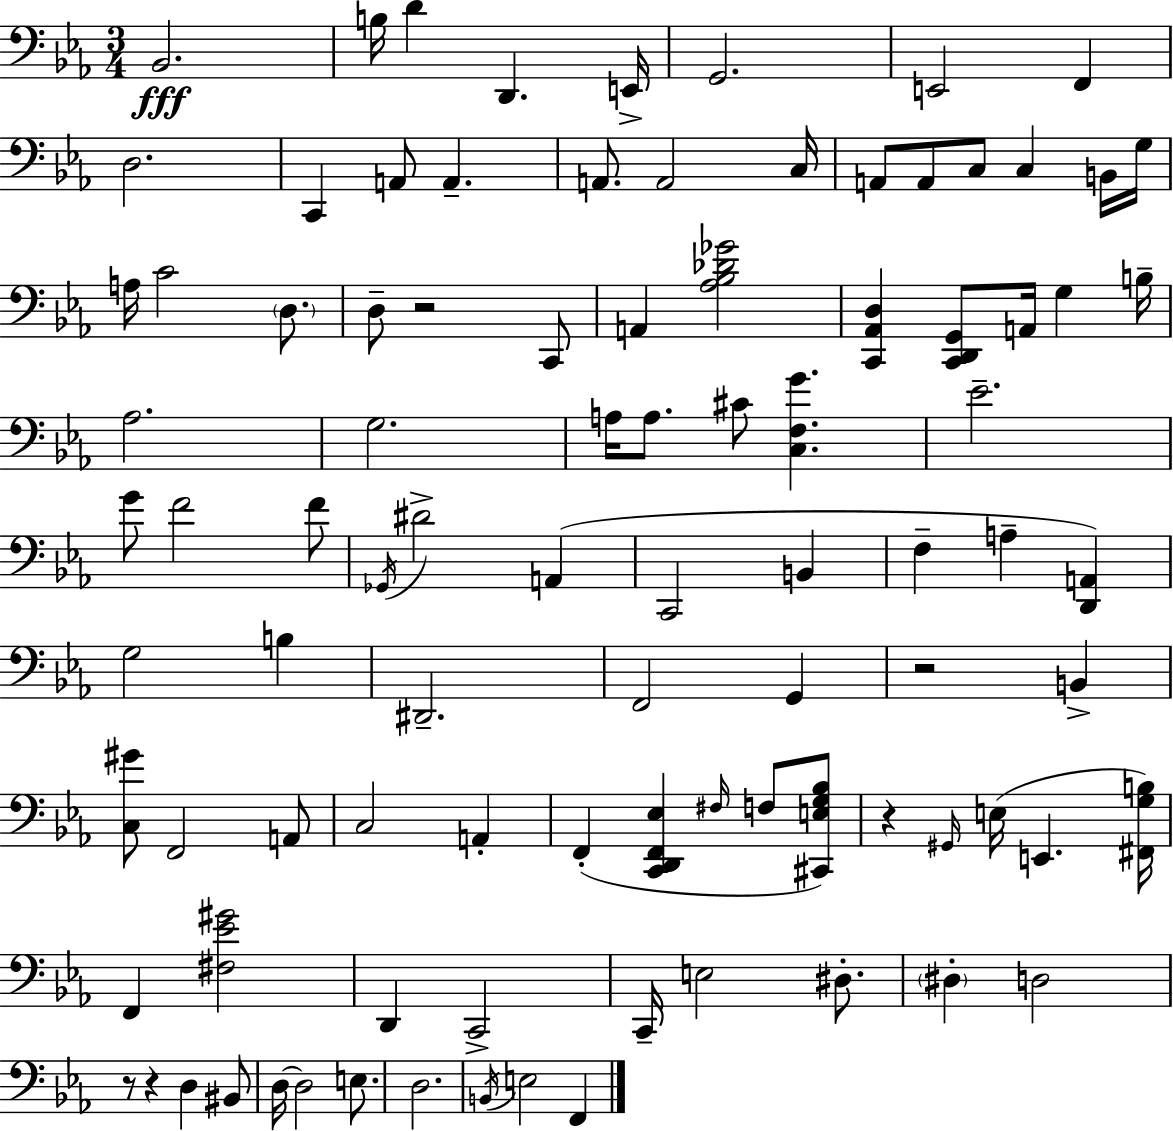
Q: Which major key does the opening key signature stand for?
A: Eb major